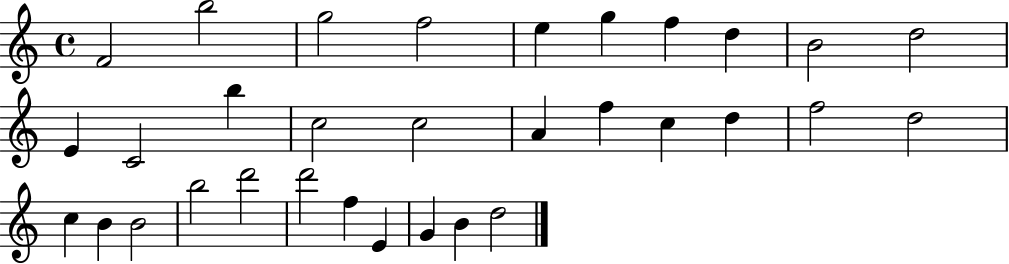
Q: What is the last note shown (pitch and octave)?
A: D5